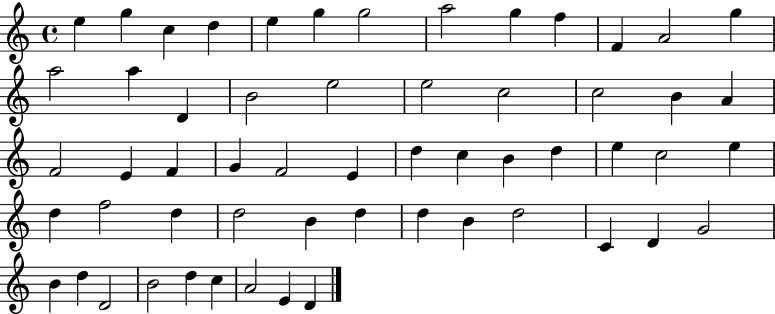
X:1
T:
M:C
L:1/8
K:C
e2 g2 c2 d2 | e2 g2 g4 | a4 g2 f2 | F2 A4 g2 |
a4 a2 D2 | B4 e4 | e4 c4 | c4 B2 A2 |
F4 E2 F2 | G2 F4 E2 | d2 c2 B2 d2 | e2 c4 e2 |
d2 f4 d2 | d4 B2 d2 | d2 B2 d4 | C2 D2 G4 |
B2 d2 D4 | B4 d2 c2 | A4 E2 D2 |]